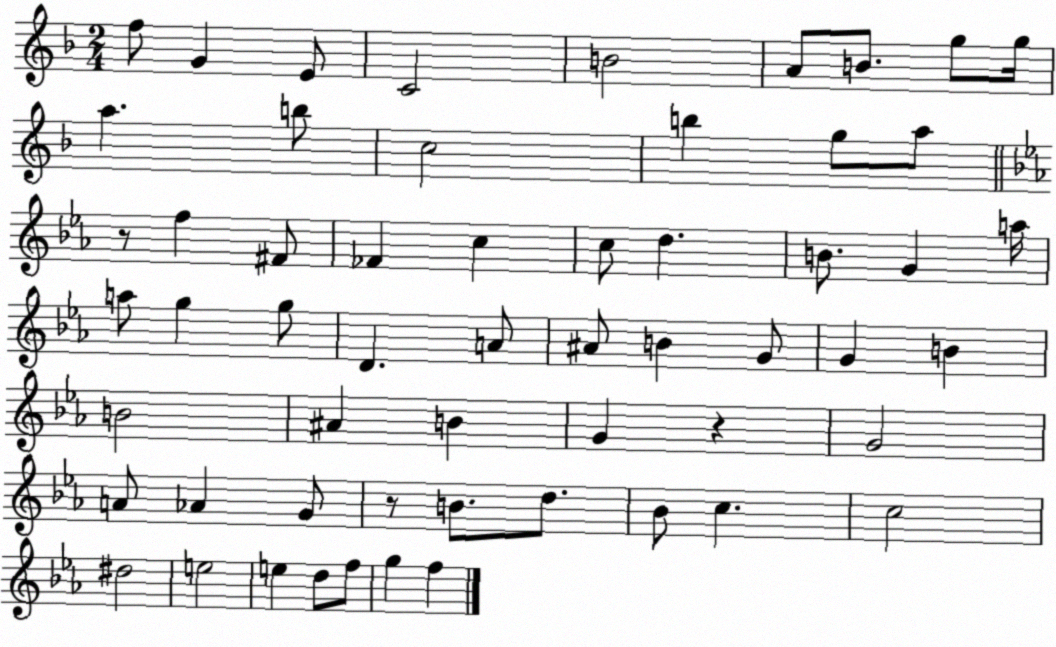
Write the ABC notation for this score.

X:1
T:
M:2/4
L:1/8
K:F
f G2 E | C4 | =B4 | A =B3/2 g g/2 |
a3 =b | c4 | =b2 g a ||
K:Eb
z f2 ^F | _F2 c2 | c d3 | =B3/2 G2 =a/2 |
=a g2 g | D3 =A | ^A =B2 G | G2 =B2 |
=B4 | ^A2 =B2 | G2 z2 | G4 |
=A _A2 G | z =B3/2 d3/2 | B c3 | c4 |
^d4 | =e4 | =e2 d f | g2 f2 |]